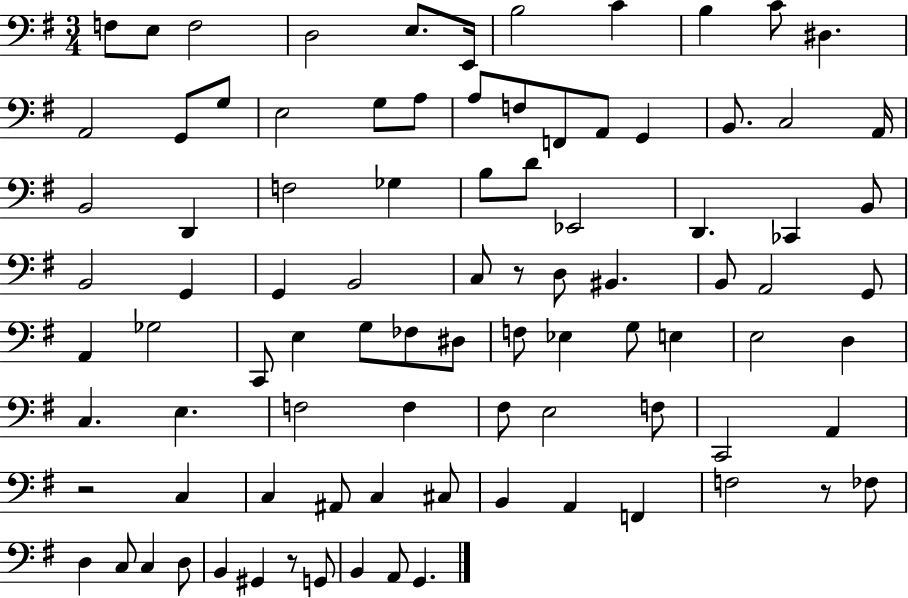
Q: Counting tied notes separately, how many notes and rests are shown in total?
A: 91